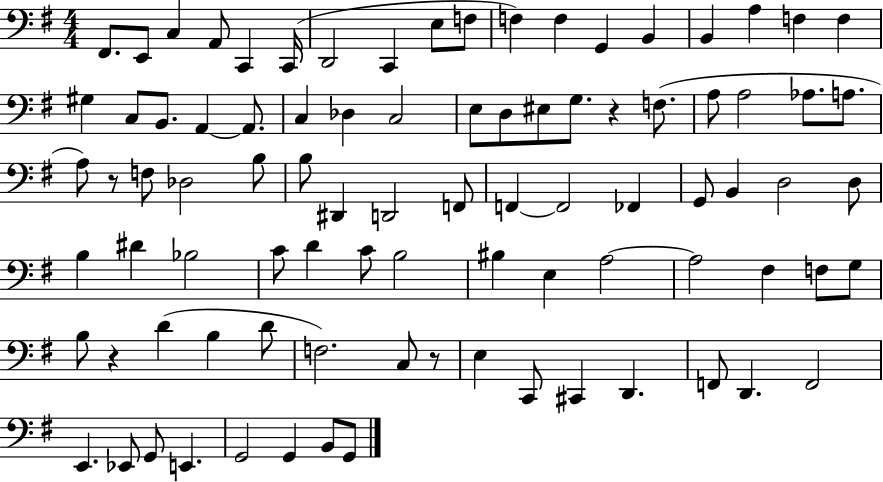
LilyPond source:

{
  \clef bass
  \numericTimeSignature
  \time 4/4
  \key g \major
  fis,8. e,8 c4 a,8 c,4 c,16( | d,2 c,4 e8 f8 | f4) f4 g,4 b,4 | b,4 a4 f4 f4 | \break gis4 c8 b,8. a,4~ a,8. | c4 des4 c2 | e8 d8 eis8 g8. r4 f8.( | a8 a2 aes8. a8. | \break a8) r8 f8 des2 b8 | b8 dis,4 d,2 f,8 | f,4~ f,2 fes,4 | g,8 b,4 d2 d8 | \break b4 dis'4 bes2 | c'8 d'4 c'8 b2 | bis4 e4 a2~ | a2 fis4 f8 g8 | \break b8 r4 d'4( b4 d'8 | f2.) c8 r8 | e4 c,8 cis,4 d,4. | f,8 d,4. f,2 | \break e,4. ees,8 g,8 e,4. | g,2 g,4 b,8 g,8 | \bar "|."
}